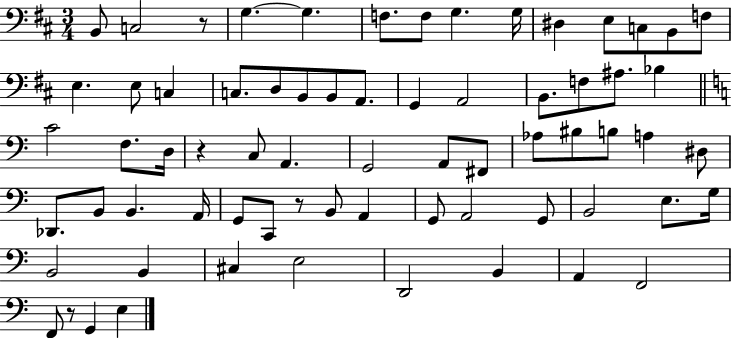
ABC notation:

X:1
T:
M:3/4
L:1/8
K:D clef=bass
B,, =C,4 z | G,3- G,3 | =F,3/2 =F, G,3 G,/2 | ^D,2 E, =C, B,, =F, |
E,3 E, =C,2 | =C,3/2 D, B,, B,, A,,3/2 | G,,2 A,,4 | B,,3/2 =F, ^A,3/2 _B,2 ||
K:Am clef=bass
C4 F,3/2 D,/2 | z2 C, A,,3 | G,,4 A,, ^F,, | _A, ^B, =B, =A,2 ^D, |
_D,,3/2 B,, B,,3 A,,/2 | G,, C,, z B,, A,,2 | G,, A,,4 G,, | B,,4 E,3/2 G,/2 |
B,,4 B,,2 | ^C,2 E,4 | D,,4 B,,2 | A,,2 F,,4 |
F,, z G,,2 E,2 |]